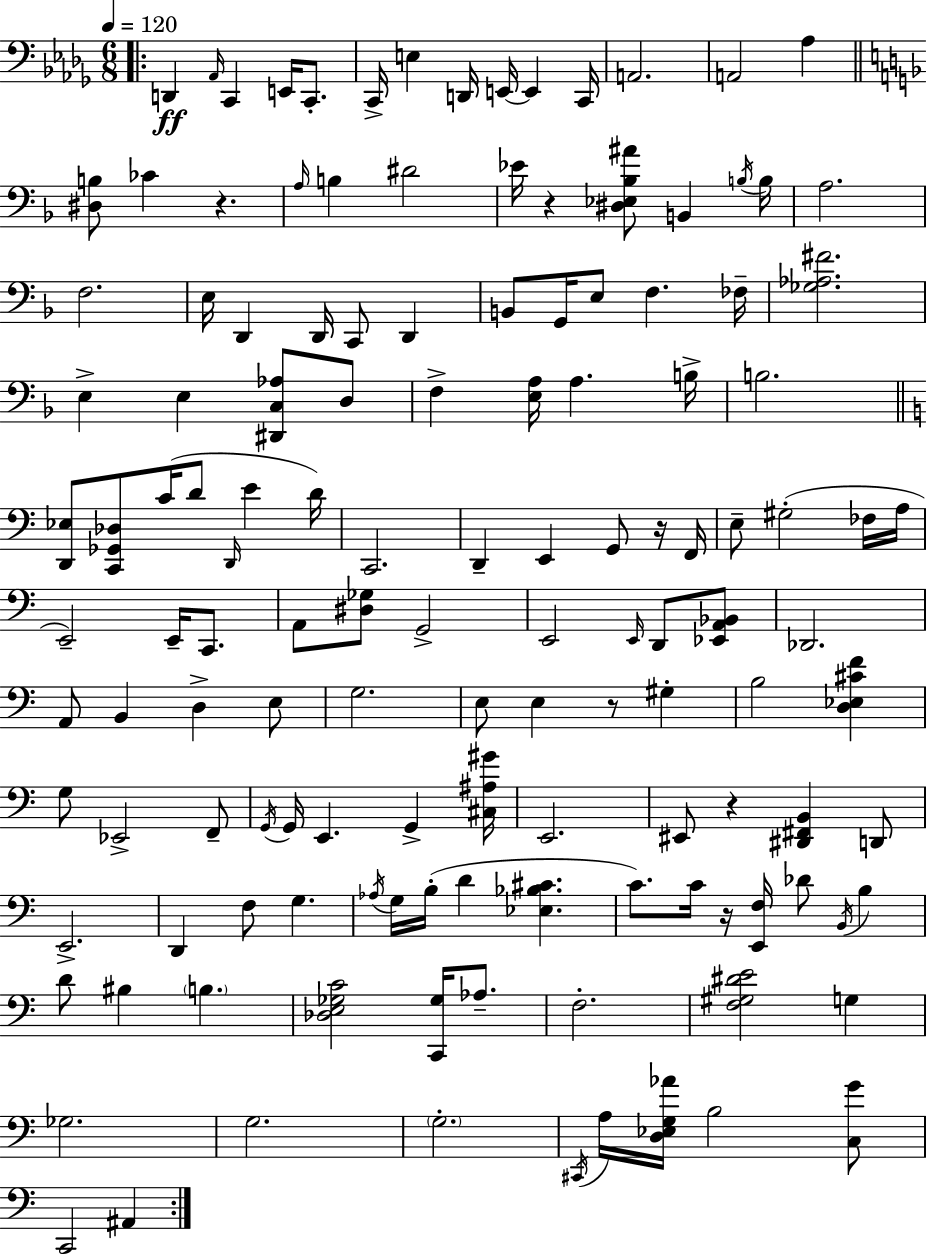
X:1
T:
M:6/8
L:1/8
Q:1/4=120
K:Bbm clef=bass
|: !ff!=D,,2 {A,,/2} C,,2 =E,,/2 .C,,3/2 | !accent!C,,/2 =E,2 =D,,/2 =E,,/2- =E,,2 C,,/2 | =A,,6 | =A,,4 _A,2 ||
K:F clef=bass
[^D,=B,] _C2 z3 | {A,/2} =B,2 ^D4 | _E/2 z2 [^D,_E,B,^A] =B,,2 {/=B,/2} =B,/2 | A,6 |
F,6 | E,/2 D,,2 D,,/2 C,, D,,2 | =B,, G,,/2 E, F,3 !tenuto!_F,/2 | [_G,_A,^F]6 |
!accent!E,2 E,2 [^D,,C,_A,] =D, | !accent!F,2 [E,A,]/2 A,3 !accent!=B,/2 | =B,6 ||
K:Am clef=bass
[D,,_E,] [C,,_G,,_D,] (C/2 =D {=D,,/2} =E2 =D/2) | C,,6 | !tenuto!D,,2 E,,2 G,, z/2 F,,/2 | !tenuto!E, (.^G,4 _F,/2 A,/2 |
!tenuto!E,,4) !tenuto!E,,/2 C,,3/2 | A,, [^D,_G,] !accent!=G,,4 | E,,4 {E,,/2} D,, [_E,,A,,_B,,] | _D,,6 |
A,, B,,2 !accent!D,2 E, | G,6 | E, E,2 z .^G,2 | B,4 [D,_E,^CF]2 |
G, !accent!_E,,4 !tenuto!F,, | {/G,,/2} G,,/2 E,,3 !accent!G,,2 [^C,^A,^G]/2 | E,,6 | ^E,, z2 [^D,,^F,,B,,]2 =D,, |
!accent!E,,6 | D,,2 F, G,3 | {/_A,/2} G,/2 (.B,/2 D2 [_E,_B,^C]3 | C3/2) C/2 z/2 [E,,F,]/2 _D {/B,,/2} B,2 |
D ^B,2 =B,3 | [_D,E,_G,C]4 [C,,_G,]/2 !tenuto!_A,3/2 | .F,6 | [F,^G,^DE]4 =G,2 |
_G,6 | G,6 | .G,6 | {/^C,,/2} A,/2 [D,_E,G,_A]/2 B,4 [=C,G] |
C,,4 ^A,,2 :|